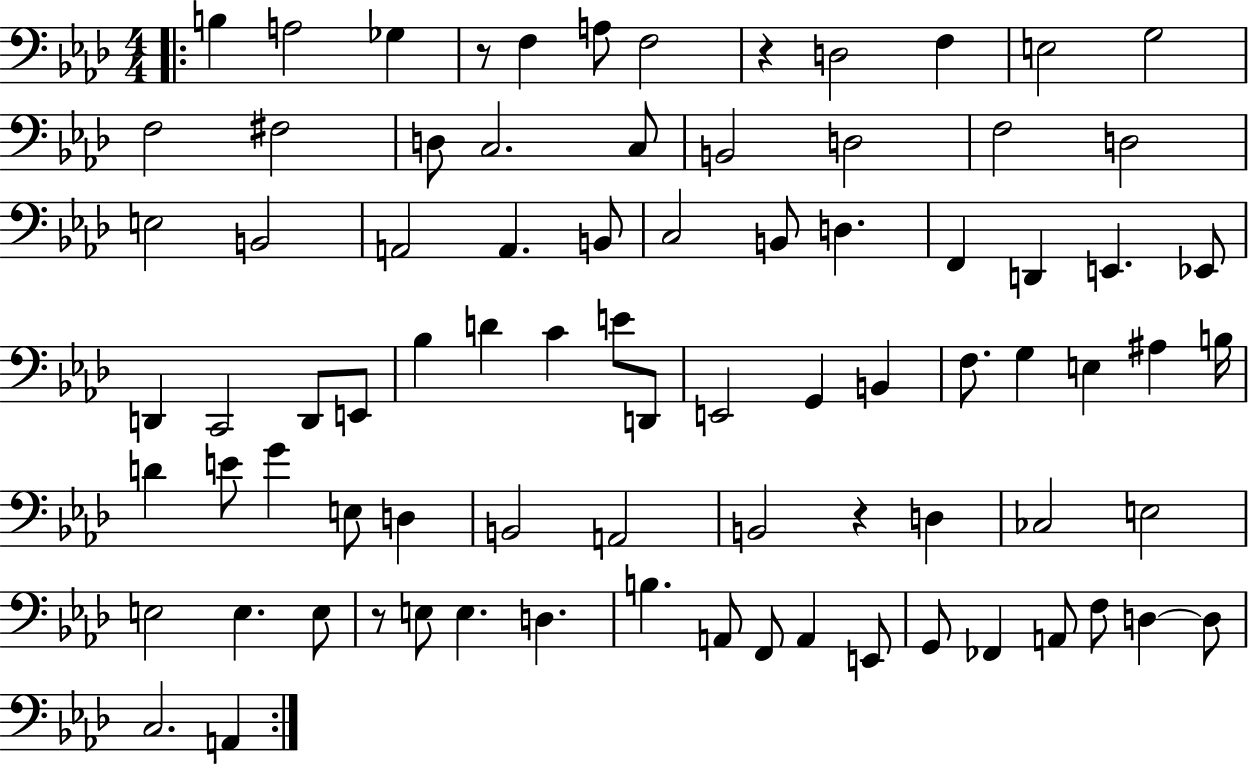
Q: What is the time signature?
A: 4/4